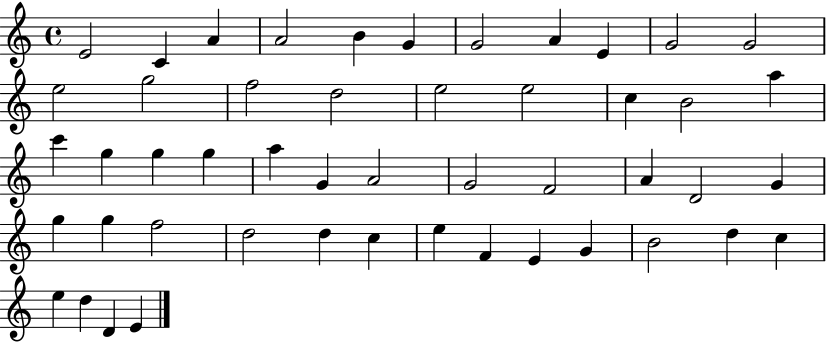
E4/h C4/q A4/q A4/h B4/q G4/q G4/h A4/q E4/q G4/h G4/h E5/h G5/h F5/h D5/h E5/h E5/h C5/q B4/h A5/q C6/q G5/q G5/q G5/q A5/q G4/q A4/h G4/h F4/h A4/q D4/h G4/q G5/q G5/q F5/h D5/h D5/q C5/q E5/q F4/q E4/q G4/q B4/h D5/q C5/q E5/q D5/q D4/q E4/q